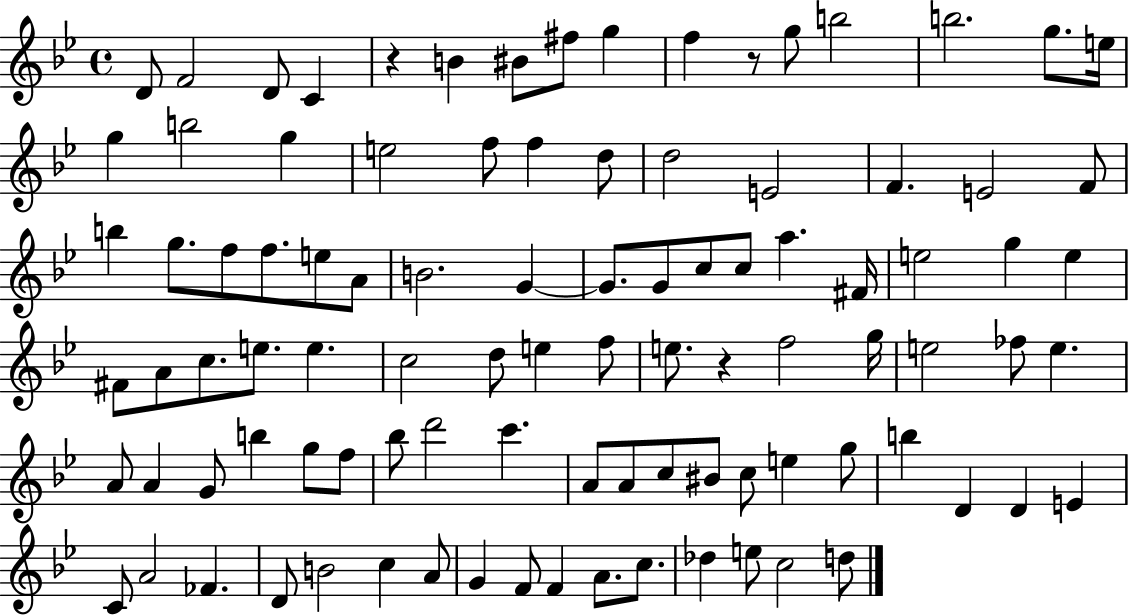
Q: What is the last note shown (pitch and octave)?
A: D5